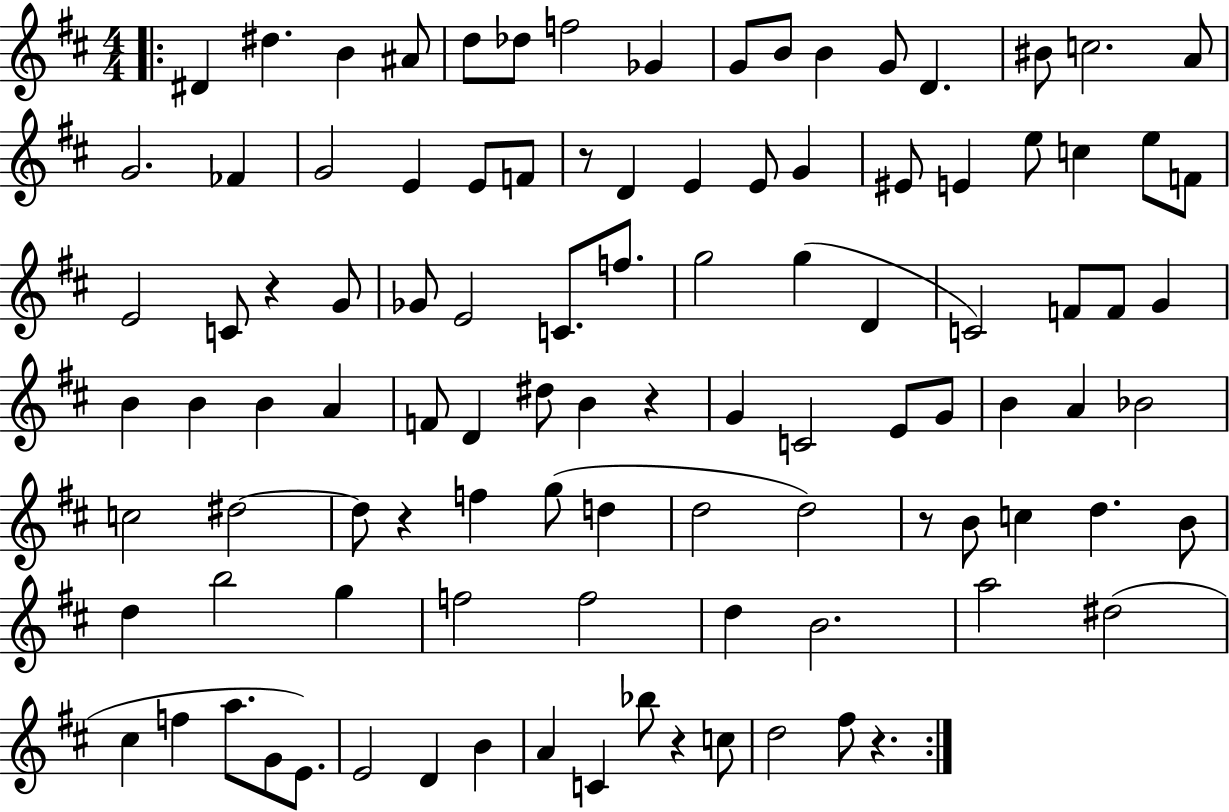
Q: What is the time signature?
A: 4/4